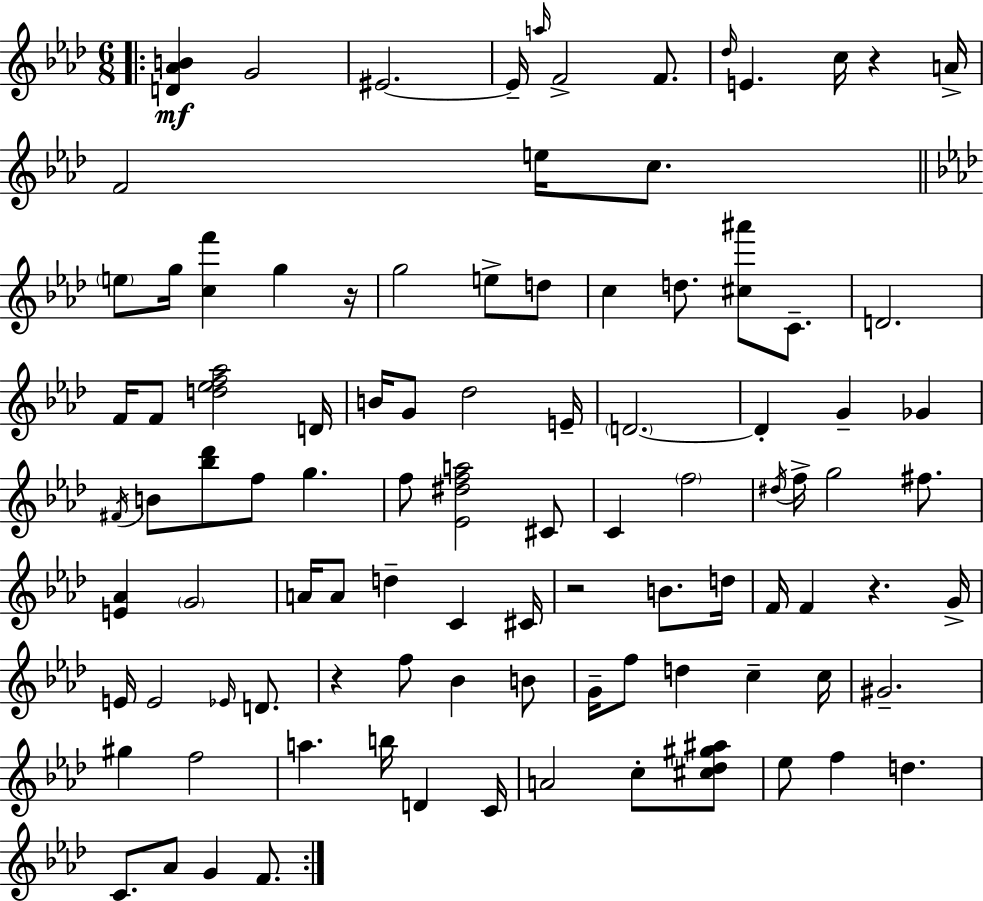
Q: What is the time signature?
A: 6/8